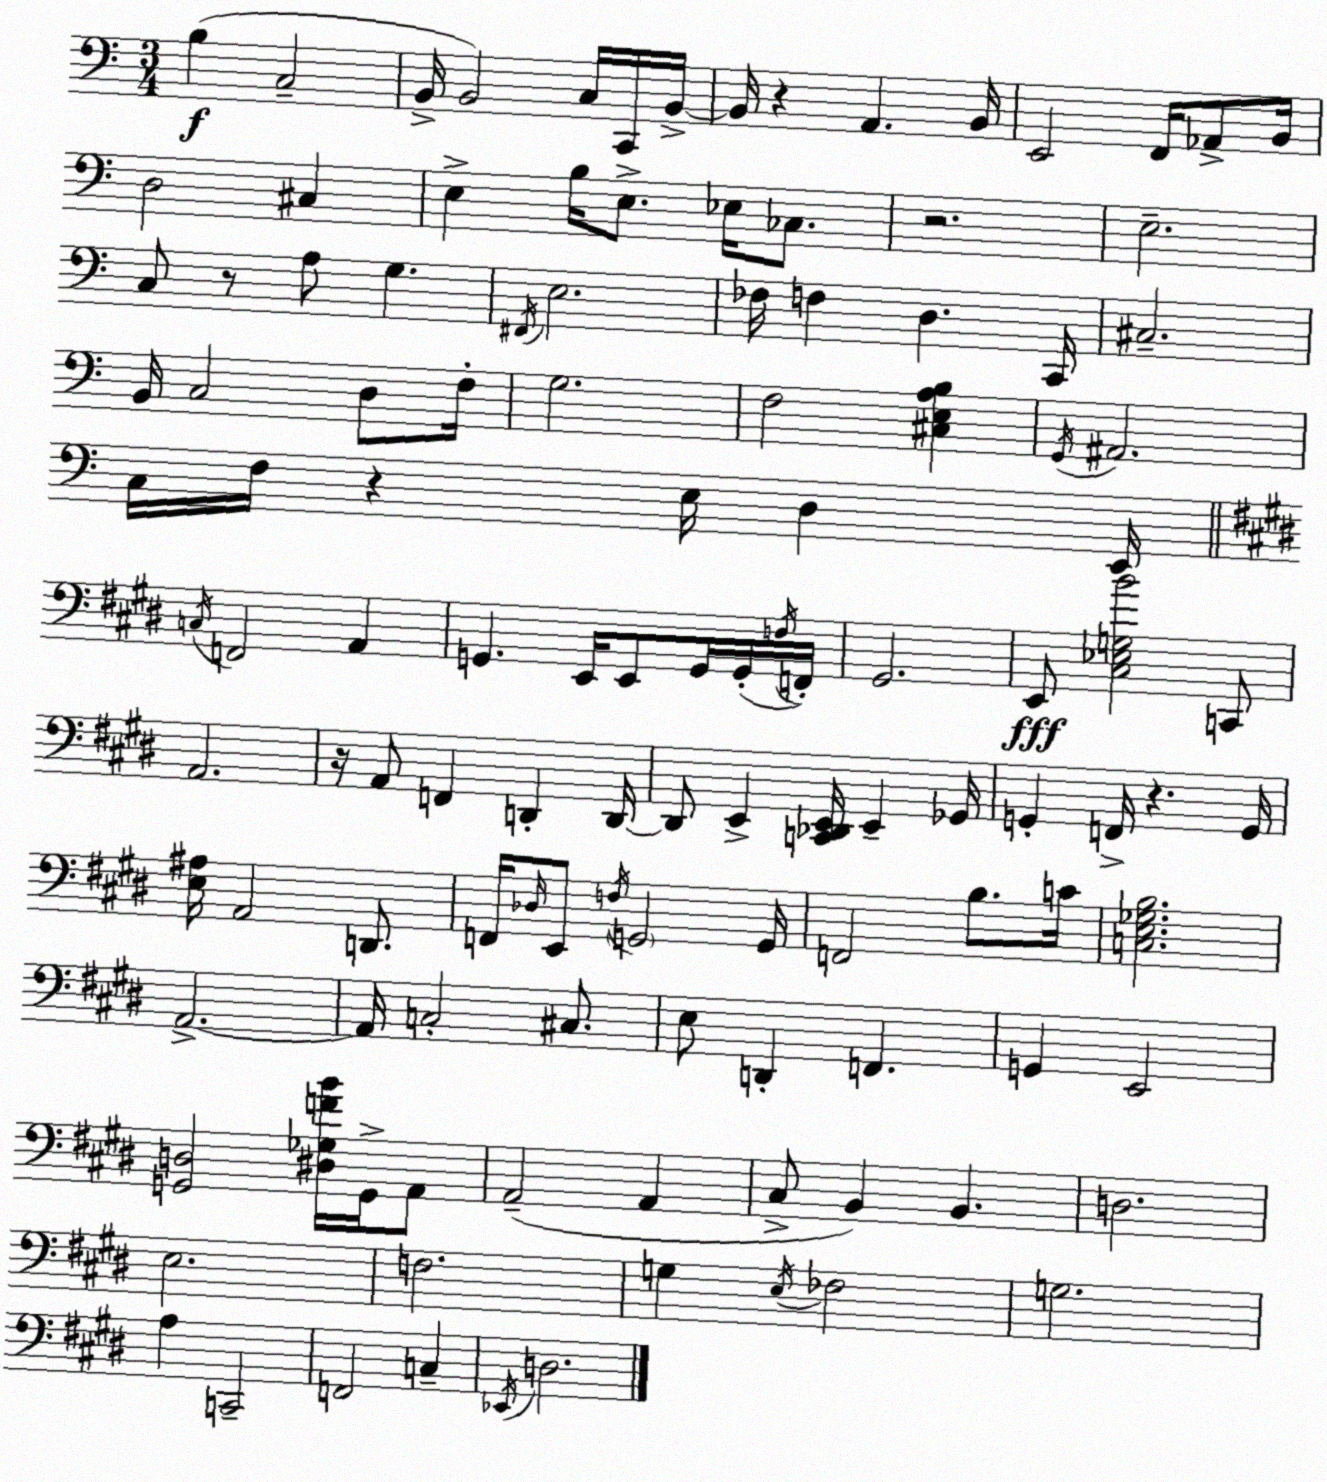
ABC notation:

X:1
T:
M:3/4
L:1/8
K:Am clef=bass
(!f!B,2 !tenuto!C,4 | !accent!B,,/2 B,,4) C,/2 C,,/2 !accent!B,,/2- | B,,/2 z2 A,,3 B,,/2 | E,,4 F,,/2 !accent!_A,, B,,/2 |
D,4 ^C,2 | !accent!E,2 B,/2 !accent!E,3/2 _E,/2 _C,3/2 | z6 | !tenuto!E,6 |
C, z A, G,3 | {/^F,,/2} E,6 | _F,/2 =F,2 D,3 C,,/2 | !tenuto!^C,6 |
B,,/2 C,4 D, .F,/2 | G,6 | F,4 [^C,E,A,B,]2 | {/G,,/2} ^A,,6 |
C,/2 F,/2 z2 E,/2 D,2 E,,/2 ||
K:E clef=bass
{/=C,/2} =F,,4 A,,2 | =G,,3 E,,/2 E,, =G,,/2 (.=G,,/2 {/=F,/2} .=F,,/2) | G,,6 | !fff!E,, [C,_E,=G,B]4 =C,, |
A,,6 | z/2 A,, =F,,2 .=D,,2 =D,,/2- | =D,, !accent!E,,2 [=C,,_D,,E,,]/2 !tenuto!E,,2 _G,,/2 | .=G,,2 !accent!=F,,/2 z3 =G,,/2 |
[E,^A,]/2 =A,,4 =D,,3/2 | =F,,/2 {_D,/2} E,, {/=F,/2} =G,,4 =G,,/2 | =F,,4 B,3/2 =C/2 | [=C,E,_G,B,]6 |
!accent!A,,6- | A,,/2 .=C,4 ^C,3/2 | E, .=D,,2 =F,,3 | =G,,2 E,,4 |
[=G,,=D,]4 [^D,_G,=FB]/2 !accent!=G,,/2 A,, | (!tenuto!A,,4 A,,2 | !accent!C, B,,2) B,,3 | =D,6 |
E,6 | =F,6 | =G,2 {/E,/2} _F,4 | =G,6 |
A,2 !tenuto!=C,,4 | =F,,4 !tenuto!=C,2 | {/_E,,/2} =D,6 |]